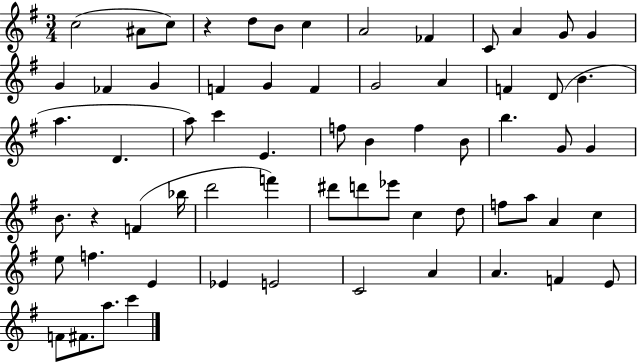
C5/h A#4/e C5/e R/q D5/e B4/e C5/q A4/h Fb4/q C4/e A4/q G4/e G4/q G4/q Fb4/q G4/q F4/q G4/q F4/q G4/h A4/q F4/q D4/e B4/q. A5/q. D4/q. A5/e C6/q E4/q. F5/e B4/q F5/q B4/e B5/q. G4/e G4/q B4/e. R/q F4/q Bb5/s D6/h F6/q D#6/e D6/e Eb6/e C5/q D5/e F5/e A5/e A4/q C5/q E5/e F5/q. E4/q Eb4/q E4/h C4/h A4/q A4/q. F4/q E4/e F4/e F#4/e. A5/e. C6/q